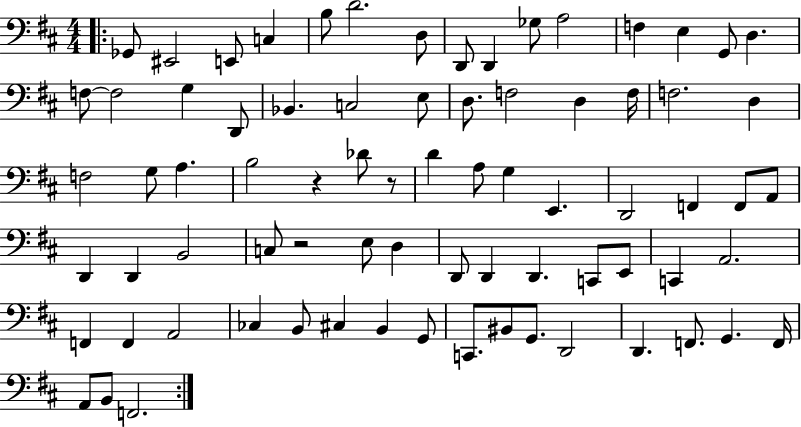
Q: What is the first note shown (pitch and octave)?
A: Gb2